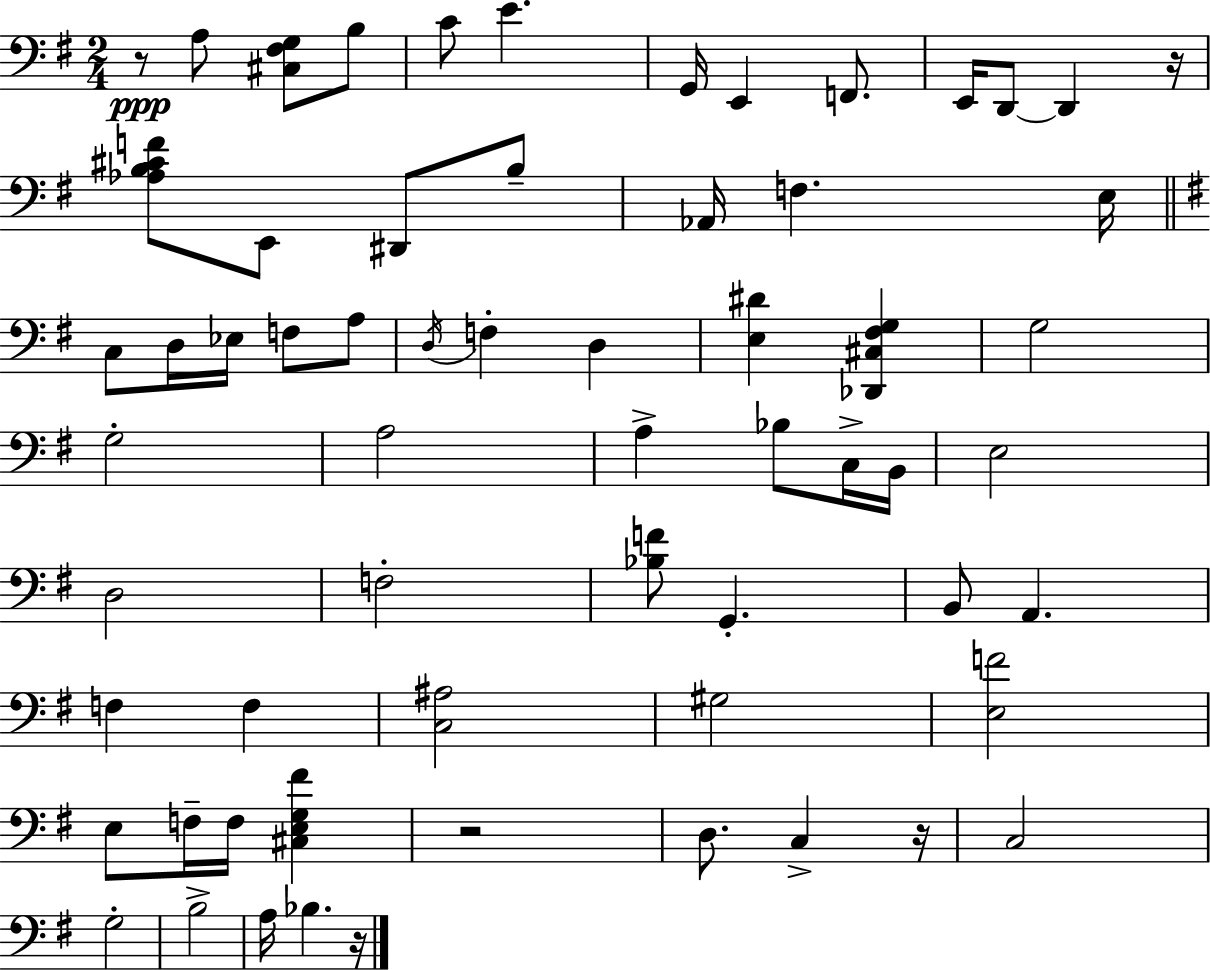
{
  \clef bass
  \numericTimeSignature
  \time 2/4
  \key g \major
  r8\ppp a8 <cis fis g>8 b8 | c'8 e'4. | g,16 e,4 f,8. | e,16 d,8~ d,4 r16 | \break <aes b cis' f'>8 e,8 dis,8 b8-- | aes,16 f4. e16 | \bar "||" \break \key g \major c8 d16 ees16 f8 a8 | \acciaccatura { d16 } f4-. d4 | <e dis'>4 <des, cis fis g>4 | g2 | \break g2-. | a2 | a4-> bes8 c16-> b,16 | e2 | \break d2 | f2-. | <bes f'>8 g,4.-. | b,8 a,4. | \break f4 f4 | <c ais>2 | gis2 | <e f'>2 | \break e8 f16-- f16 <cis e g fis'>4 | r2 | d8. c4-> r16 | c2 | \break g2-. | b2-> | a16 bes4. r16 | \bar "|."
}